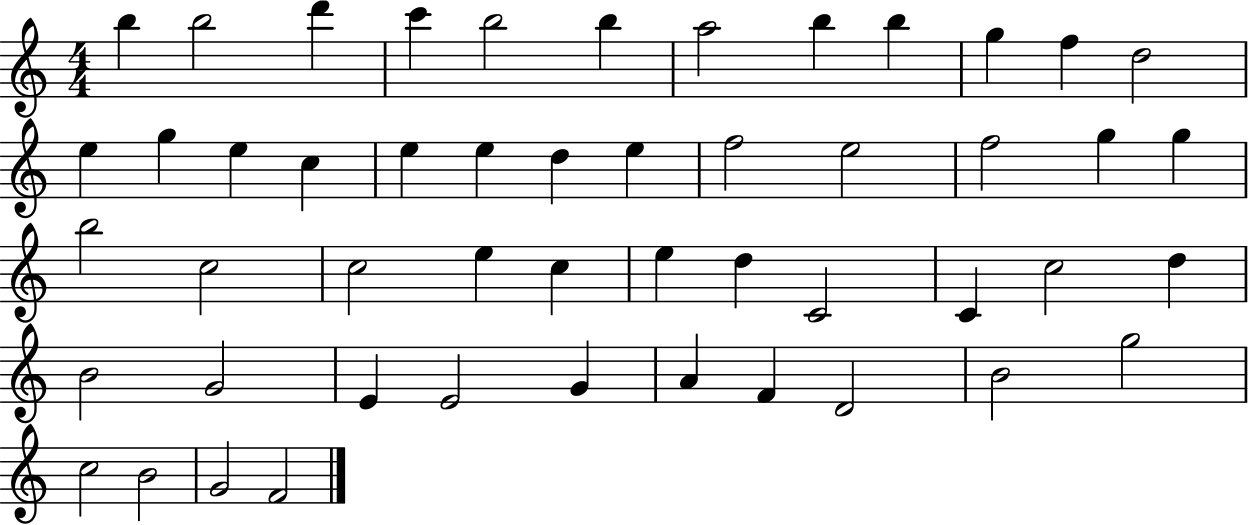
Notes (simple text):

B5/q B5/h D6/q C6/q B5/h B5/q A5/h B5/q B5/q G5/q F5/q D5/h E5/q G5/q E5/q C5/q E5/q E5/q D5/q E5/q F5/h E5/h F5/h G5/q G5/q B5/h C5/h C5/h E5/q C5/q E5/q D5/q C4/h C4/q C5/h D5/q B4/h G4/h E4/q E4/h G4/q A4/q F4/q D4/h B4/h G5/h C5/h B4/h G4/h F4/h